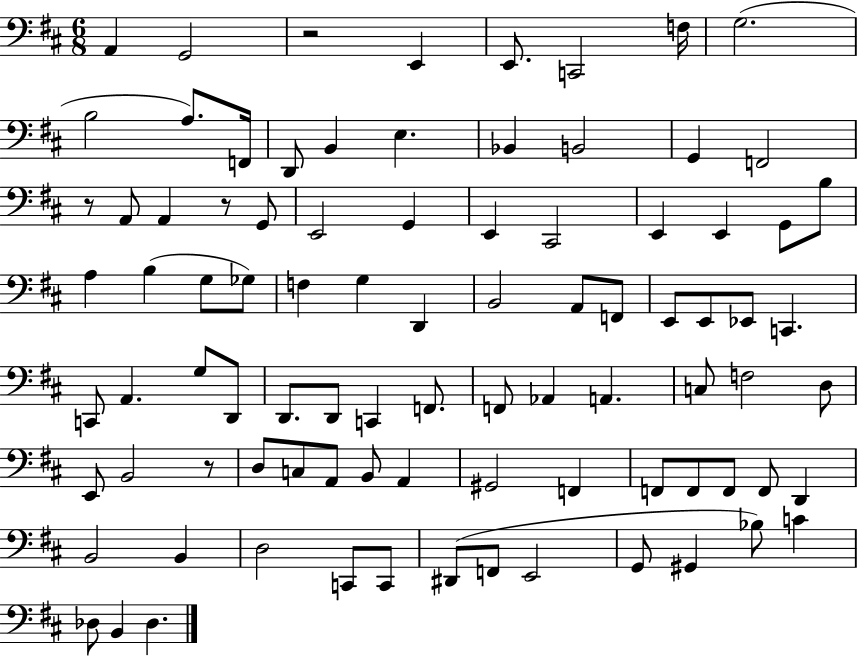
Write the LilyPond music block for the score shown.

{
  \clef bass
  \numericTimeSignature
  \time 6/8
  \key d \major
  a,4 g,2 | r2 e,4 | e,8. c,2 f16 | g2.( | \break b2 a8.) f,16 | d,8 b,4 e4. | bes,4 b,2 | g,4 f,2 | \break r8 a,8 a,4 r8 g,8 | e,2 g,4 | e,4 cis,2 | e,4 e,4 g,8 b8 | \break a4 b4( g8 ges8) | f4 g4 d,4 | b,2 a,8 f,8 | e,8 e,8 ees,8 c,4. | \break c,8 a,4. g8 d,8 | d,8. d,8 c,4 f,8. | f,8 aes,4 a,4. | c8 f2 d8 | \break e,8 b,2 r8 | d8 c8 a,8 b,8 a,4 | gis,2 f,4 | f,8 f,8 f,8 f,8 d,4 | \break b,2 b,4 | d2 c,8 c,8 | dis,8( f,8 e,2 | g,8 gis,4 bes8) c'4 | \break des8 b,4 des4. | \bar "|."
}